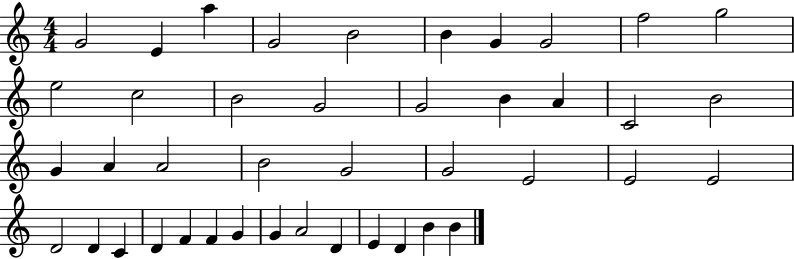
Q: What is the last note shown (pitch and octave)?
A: B4